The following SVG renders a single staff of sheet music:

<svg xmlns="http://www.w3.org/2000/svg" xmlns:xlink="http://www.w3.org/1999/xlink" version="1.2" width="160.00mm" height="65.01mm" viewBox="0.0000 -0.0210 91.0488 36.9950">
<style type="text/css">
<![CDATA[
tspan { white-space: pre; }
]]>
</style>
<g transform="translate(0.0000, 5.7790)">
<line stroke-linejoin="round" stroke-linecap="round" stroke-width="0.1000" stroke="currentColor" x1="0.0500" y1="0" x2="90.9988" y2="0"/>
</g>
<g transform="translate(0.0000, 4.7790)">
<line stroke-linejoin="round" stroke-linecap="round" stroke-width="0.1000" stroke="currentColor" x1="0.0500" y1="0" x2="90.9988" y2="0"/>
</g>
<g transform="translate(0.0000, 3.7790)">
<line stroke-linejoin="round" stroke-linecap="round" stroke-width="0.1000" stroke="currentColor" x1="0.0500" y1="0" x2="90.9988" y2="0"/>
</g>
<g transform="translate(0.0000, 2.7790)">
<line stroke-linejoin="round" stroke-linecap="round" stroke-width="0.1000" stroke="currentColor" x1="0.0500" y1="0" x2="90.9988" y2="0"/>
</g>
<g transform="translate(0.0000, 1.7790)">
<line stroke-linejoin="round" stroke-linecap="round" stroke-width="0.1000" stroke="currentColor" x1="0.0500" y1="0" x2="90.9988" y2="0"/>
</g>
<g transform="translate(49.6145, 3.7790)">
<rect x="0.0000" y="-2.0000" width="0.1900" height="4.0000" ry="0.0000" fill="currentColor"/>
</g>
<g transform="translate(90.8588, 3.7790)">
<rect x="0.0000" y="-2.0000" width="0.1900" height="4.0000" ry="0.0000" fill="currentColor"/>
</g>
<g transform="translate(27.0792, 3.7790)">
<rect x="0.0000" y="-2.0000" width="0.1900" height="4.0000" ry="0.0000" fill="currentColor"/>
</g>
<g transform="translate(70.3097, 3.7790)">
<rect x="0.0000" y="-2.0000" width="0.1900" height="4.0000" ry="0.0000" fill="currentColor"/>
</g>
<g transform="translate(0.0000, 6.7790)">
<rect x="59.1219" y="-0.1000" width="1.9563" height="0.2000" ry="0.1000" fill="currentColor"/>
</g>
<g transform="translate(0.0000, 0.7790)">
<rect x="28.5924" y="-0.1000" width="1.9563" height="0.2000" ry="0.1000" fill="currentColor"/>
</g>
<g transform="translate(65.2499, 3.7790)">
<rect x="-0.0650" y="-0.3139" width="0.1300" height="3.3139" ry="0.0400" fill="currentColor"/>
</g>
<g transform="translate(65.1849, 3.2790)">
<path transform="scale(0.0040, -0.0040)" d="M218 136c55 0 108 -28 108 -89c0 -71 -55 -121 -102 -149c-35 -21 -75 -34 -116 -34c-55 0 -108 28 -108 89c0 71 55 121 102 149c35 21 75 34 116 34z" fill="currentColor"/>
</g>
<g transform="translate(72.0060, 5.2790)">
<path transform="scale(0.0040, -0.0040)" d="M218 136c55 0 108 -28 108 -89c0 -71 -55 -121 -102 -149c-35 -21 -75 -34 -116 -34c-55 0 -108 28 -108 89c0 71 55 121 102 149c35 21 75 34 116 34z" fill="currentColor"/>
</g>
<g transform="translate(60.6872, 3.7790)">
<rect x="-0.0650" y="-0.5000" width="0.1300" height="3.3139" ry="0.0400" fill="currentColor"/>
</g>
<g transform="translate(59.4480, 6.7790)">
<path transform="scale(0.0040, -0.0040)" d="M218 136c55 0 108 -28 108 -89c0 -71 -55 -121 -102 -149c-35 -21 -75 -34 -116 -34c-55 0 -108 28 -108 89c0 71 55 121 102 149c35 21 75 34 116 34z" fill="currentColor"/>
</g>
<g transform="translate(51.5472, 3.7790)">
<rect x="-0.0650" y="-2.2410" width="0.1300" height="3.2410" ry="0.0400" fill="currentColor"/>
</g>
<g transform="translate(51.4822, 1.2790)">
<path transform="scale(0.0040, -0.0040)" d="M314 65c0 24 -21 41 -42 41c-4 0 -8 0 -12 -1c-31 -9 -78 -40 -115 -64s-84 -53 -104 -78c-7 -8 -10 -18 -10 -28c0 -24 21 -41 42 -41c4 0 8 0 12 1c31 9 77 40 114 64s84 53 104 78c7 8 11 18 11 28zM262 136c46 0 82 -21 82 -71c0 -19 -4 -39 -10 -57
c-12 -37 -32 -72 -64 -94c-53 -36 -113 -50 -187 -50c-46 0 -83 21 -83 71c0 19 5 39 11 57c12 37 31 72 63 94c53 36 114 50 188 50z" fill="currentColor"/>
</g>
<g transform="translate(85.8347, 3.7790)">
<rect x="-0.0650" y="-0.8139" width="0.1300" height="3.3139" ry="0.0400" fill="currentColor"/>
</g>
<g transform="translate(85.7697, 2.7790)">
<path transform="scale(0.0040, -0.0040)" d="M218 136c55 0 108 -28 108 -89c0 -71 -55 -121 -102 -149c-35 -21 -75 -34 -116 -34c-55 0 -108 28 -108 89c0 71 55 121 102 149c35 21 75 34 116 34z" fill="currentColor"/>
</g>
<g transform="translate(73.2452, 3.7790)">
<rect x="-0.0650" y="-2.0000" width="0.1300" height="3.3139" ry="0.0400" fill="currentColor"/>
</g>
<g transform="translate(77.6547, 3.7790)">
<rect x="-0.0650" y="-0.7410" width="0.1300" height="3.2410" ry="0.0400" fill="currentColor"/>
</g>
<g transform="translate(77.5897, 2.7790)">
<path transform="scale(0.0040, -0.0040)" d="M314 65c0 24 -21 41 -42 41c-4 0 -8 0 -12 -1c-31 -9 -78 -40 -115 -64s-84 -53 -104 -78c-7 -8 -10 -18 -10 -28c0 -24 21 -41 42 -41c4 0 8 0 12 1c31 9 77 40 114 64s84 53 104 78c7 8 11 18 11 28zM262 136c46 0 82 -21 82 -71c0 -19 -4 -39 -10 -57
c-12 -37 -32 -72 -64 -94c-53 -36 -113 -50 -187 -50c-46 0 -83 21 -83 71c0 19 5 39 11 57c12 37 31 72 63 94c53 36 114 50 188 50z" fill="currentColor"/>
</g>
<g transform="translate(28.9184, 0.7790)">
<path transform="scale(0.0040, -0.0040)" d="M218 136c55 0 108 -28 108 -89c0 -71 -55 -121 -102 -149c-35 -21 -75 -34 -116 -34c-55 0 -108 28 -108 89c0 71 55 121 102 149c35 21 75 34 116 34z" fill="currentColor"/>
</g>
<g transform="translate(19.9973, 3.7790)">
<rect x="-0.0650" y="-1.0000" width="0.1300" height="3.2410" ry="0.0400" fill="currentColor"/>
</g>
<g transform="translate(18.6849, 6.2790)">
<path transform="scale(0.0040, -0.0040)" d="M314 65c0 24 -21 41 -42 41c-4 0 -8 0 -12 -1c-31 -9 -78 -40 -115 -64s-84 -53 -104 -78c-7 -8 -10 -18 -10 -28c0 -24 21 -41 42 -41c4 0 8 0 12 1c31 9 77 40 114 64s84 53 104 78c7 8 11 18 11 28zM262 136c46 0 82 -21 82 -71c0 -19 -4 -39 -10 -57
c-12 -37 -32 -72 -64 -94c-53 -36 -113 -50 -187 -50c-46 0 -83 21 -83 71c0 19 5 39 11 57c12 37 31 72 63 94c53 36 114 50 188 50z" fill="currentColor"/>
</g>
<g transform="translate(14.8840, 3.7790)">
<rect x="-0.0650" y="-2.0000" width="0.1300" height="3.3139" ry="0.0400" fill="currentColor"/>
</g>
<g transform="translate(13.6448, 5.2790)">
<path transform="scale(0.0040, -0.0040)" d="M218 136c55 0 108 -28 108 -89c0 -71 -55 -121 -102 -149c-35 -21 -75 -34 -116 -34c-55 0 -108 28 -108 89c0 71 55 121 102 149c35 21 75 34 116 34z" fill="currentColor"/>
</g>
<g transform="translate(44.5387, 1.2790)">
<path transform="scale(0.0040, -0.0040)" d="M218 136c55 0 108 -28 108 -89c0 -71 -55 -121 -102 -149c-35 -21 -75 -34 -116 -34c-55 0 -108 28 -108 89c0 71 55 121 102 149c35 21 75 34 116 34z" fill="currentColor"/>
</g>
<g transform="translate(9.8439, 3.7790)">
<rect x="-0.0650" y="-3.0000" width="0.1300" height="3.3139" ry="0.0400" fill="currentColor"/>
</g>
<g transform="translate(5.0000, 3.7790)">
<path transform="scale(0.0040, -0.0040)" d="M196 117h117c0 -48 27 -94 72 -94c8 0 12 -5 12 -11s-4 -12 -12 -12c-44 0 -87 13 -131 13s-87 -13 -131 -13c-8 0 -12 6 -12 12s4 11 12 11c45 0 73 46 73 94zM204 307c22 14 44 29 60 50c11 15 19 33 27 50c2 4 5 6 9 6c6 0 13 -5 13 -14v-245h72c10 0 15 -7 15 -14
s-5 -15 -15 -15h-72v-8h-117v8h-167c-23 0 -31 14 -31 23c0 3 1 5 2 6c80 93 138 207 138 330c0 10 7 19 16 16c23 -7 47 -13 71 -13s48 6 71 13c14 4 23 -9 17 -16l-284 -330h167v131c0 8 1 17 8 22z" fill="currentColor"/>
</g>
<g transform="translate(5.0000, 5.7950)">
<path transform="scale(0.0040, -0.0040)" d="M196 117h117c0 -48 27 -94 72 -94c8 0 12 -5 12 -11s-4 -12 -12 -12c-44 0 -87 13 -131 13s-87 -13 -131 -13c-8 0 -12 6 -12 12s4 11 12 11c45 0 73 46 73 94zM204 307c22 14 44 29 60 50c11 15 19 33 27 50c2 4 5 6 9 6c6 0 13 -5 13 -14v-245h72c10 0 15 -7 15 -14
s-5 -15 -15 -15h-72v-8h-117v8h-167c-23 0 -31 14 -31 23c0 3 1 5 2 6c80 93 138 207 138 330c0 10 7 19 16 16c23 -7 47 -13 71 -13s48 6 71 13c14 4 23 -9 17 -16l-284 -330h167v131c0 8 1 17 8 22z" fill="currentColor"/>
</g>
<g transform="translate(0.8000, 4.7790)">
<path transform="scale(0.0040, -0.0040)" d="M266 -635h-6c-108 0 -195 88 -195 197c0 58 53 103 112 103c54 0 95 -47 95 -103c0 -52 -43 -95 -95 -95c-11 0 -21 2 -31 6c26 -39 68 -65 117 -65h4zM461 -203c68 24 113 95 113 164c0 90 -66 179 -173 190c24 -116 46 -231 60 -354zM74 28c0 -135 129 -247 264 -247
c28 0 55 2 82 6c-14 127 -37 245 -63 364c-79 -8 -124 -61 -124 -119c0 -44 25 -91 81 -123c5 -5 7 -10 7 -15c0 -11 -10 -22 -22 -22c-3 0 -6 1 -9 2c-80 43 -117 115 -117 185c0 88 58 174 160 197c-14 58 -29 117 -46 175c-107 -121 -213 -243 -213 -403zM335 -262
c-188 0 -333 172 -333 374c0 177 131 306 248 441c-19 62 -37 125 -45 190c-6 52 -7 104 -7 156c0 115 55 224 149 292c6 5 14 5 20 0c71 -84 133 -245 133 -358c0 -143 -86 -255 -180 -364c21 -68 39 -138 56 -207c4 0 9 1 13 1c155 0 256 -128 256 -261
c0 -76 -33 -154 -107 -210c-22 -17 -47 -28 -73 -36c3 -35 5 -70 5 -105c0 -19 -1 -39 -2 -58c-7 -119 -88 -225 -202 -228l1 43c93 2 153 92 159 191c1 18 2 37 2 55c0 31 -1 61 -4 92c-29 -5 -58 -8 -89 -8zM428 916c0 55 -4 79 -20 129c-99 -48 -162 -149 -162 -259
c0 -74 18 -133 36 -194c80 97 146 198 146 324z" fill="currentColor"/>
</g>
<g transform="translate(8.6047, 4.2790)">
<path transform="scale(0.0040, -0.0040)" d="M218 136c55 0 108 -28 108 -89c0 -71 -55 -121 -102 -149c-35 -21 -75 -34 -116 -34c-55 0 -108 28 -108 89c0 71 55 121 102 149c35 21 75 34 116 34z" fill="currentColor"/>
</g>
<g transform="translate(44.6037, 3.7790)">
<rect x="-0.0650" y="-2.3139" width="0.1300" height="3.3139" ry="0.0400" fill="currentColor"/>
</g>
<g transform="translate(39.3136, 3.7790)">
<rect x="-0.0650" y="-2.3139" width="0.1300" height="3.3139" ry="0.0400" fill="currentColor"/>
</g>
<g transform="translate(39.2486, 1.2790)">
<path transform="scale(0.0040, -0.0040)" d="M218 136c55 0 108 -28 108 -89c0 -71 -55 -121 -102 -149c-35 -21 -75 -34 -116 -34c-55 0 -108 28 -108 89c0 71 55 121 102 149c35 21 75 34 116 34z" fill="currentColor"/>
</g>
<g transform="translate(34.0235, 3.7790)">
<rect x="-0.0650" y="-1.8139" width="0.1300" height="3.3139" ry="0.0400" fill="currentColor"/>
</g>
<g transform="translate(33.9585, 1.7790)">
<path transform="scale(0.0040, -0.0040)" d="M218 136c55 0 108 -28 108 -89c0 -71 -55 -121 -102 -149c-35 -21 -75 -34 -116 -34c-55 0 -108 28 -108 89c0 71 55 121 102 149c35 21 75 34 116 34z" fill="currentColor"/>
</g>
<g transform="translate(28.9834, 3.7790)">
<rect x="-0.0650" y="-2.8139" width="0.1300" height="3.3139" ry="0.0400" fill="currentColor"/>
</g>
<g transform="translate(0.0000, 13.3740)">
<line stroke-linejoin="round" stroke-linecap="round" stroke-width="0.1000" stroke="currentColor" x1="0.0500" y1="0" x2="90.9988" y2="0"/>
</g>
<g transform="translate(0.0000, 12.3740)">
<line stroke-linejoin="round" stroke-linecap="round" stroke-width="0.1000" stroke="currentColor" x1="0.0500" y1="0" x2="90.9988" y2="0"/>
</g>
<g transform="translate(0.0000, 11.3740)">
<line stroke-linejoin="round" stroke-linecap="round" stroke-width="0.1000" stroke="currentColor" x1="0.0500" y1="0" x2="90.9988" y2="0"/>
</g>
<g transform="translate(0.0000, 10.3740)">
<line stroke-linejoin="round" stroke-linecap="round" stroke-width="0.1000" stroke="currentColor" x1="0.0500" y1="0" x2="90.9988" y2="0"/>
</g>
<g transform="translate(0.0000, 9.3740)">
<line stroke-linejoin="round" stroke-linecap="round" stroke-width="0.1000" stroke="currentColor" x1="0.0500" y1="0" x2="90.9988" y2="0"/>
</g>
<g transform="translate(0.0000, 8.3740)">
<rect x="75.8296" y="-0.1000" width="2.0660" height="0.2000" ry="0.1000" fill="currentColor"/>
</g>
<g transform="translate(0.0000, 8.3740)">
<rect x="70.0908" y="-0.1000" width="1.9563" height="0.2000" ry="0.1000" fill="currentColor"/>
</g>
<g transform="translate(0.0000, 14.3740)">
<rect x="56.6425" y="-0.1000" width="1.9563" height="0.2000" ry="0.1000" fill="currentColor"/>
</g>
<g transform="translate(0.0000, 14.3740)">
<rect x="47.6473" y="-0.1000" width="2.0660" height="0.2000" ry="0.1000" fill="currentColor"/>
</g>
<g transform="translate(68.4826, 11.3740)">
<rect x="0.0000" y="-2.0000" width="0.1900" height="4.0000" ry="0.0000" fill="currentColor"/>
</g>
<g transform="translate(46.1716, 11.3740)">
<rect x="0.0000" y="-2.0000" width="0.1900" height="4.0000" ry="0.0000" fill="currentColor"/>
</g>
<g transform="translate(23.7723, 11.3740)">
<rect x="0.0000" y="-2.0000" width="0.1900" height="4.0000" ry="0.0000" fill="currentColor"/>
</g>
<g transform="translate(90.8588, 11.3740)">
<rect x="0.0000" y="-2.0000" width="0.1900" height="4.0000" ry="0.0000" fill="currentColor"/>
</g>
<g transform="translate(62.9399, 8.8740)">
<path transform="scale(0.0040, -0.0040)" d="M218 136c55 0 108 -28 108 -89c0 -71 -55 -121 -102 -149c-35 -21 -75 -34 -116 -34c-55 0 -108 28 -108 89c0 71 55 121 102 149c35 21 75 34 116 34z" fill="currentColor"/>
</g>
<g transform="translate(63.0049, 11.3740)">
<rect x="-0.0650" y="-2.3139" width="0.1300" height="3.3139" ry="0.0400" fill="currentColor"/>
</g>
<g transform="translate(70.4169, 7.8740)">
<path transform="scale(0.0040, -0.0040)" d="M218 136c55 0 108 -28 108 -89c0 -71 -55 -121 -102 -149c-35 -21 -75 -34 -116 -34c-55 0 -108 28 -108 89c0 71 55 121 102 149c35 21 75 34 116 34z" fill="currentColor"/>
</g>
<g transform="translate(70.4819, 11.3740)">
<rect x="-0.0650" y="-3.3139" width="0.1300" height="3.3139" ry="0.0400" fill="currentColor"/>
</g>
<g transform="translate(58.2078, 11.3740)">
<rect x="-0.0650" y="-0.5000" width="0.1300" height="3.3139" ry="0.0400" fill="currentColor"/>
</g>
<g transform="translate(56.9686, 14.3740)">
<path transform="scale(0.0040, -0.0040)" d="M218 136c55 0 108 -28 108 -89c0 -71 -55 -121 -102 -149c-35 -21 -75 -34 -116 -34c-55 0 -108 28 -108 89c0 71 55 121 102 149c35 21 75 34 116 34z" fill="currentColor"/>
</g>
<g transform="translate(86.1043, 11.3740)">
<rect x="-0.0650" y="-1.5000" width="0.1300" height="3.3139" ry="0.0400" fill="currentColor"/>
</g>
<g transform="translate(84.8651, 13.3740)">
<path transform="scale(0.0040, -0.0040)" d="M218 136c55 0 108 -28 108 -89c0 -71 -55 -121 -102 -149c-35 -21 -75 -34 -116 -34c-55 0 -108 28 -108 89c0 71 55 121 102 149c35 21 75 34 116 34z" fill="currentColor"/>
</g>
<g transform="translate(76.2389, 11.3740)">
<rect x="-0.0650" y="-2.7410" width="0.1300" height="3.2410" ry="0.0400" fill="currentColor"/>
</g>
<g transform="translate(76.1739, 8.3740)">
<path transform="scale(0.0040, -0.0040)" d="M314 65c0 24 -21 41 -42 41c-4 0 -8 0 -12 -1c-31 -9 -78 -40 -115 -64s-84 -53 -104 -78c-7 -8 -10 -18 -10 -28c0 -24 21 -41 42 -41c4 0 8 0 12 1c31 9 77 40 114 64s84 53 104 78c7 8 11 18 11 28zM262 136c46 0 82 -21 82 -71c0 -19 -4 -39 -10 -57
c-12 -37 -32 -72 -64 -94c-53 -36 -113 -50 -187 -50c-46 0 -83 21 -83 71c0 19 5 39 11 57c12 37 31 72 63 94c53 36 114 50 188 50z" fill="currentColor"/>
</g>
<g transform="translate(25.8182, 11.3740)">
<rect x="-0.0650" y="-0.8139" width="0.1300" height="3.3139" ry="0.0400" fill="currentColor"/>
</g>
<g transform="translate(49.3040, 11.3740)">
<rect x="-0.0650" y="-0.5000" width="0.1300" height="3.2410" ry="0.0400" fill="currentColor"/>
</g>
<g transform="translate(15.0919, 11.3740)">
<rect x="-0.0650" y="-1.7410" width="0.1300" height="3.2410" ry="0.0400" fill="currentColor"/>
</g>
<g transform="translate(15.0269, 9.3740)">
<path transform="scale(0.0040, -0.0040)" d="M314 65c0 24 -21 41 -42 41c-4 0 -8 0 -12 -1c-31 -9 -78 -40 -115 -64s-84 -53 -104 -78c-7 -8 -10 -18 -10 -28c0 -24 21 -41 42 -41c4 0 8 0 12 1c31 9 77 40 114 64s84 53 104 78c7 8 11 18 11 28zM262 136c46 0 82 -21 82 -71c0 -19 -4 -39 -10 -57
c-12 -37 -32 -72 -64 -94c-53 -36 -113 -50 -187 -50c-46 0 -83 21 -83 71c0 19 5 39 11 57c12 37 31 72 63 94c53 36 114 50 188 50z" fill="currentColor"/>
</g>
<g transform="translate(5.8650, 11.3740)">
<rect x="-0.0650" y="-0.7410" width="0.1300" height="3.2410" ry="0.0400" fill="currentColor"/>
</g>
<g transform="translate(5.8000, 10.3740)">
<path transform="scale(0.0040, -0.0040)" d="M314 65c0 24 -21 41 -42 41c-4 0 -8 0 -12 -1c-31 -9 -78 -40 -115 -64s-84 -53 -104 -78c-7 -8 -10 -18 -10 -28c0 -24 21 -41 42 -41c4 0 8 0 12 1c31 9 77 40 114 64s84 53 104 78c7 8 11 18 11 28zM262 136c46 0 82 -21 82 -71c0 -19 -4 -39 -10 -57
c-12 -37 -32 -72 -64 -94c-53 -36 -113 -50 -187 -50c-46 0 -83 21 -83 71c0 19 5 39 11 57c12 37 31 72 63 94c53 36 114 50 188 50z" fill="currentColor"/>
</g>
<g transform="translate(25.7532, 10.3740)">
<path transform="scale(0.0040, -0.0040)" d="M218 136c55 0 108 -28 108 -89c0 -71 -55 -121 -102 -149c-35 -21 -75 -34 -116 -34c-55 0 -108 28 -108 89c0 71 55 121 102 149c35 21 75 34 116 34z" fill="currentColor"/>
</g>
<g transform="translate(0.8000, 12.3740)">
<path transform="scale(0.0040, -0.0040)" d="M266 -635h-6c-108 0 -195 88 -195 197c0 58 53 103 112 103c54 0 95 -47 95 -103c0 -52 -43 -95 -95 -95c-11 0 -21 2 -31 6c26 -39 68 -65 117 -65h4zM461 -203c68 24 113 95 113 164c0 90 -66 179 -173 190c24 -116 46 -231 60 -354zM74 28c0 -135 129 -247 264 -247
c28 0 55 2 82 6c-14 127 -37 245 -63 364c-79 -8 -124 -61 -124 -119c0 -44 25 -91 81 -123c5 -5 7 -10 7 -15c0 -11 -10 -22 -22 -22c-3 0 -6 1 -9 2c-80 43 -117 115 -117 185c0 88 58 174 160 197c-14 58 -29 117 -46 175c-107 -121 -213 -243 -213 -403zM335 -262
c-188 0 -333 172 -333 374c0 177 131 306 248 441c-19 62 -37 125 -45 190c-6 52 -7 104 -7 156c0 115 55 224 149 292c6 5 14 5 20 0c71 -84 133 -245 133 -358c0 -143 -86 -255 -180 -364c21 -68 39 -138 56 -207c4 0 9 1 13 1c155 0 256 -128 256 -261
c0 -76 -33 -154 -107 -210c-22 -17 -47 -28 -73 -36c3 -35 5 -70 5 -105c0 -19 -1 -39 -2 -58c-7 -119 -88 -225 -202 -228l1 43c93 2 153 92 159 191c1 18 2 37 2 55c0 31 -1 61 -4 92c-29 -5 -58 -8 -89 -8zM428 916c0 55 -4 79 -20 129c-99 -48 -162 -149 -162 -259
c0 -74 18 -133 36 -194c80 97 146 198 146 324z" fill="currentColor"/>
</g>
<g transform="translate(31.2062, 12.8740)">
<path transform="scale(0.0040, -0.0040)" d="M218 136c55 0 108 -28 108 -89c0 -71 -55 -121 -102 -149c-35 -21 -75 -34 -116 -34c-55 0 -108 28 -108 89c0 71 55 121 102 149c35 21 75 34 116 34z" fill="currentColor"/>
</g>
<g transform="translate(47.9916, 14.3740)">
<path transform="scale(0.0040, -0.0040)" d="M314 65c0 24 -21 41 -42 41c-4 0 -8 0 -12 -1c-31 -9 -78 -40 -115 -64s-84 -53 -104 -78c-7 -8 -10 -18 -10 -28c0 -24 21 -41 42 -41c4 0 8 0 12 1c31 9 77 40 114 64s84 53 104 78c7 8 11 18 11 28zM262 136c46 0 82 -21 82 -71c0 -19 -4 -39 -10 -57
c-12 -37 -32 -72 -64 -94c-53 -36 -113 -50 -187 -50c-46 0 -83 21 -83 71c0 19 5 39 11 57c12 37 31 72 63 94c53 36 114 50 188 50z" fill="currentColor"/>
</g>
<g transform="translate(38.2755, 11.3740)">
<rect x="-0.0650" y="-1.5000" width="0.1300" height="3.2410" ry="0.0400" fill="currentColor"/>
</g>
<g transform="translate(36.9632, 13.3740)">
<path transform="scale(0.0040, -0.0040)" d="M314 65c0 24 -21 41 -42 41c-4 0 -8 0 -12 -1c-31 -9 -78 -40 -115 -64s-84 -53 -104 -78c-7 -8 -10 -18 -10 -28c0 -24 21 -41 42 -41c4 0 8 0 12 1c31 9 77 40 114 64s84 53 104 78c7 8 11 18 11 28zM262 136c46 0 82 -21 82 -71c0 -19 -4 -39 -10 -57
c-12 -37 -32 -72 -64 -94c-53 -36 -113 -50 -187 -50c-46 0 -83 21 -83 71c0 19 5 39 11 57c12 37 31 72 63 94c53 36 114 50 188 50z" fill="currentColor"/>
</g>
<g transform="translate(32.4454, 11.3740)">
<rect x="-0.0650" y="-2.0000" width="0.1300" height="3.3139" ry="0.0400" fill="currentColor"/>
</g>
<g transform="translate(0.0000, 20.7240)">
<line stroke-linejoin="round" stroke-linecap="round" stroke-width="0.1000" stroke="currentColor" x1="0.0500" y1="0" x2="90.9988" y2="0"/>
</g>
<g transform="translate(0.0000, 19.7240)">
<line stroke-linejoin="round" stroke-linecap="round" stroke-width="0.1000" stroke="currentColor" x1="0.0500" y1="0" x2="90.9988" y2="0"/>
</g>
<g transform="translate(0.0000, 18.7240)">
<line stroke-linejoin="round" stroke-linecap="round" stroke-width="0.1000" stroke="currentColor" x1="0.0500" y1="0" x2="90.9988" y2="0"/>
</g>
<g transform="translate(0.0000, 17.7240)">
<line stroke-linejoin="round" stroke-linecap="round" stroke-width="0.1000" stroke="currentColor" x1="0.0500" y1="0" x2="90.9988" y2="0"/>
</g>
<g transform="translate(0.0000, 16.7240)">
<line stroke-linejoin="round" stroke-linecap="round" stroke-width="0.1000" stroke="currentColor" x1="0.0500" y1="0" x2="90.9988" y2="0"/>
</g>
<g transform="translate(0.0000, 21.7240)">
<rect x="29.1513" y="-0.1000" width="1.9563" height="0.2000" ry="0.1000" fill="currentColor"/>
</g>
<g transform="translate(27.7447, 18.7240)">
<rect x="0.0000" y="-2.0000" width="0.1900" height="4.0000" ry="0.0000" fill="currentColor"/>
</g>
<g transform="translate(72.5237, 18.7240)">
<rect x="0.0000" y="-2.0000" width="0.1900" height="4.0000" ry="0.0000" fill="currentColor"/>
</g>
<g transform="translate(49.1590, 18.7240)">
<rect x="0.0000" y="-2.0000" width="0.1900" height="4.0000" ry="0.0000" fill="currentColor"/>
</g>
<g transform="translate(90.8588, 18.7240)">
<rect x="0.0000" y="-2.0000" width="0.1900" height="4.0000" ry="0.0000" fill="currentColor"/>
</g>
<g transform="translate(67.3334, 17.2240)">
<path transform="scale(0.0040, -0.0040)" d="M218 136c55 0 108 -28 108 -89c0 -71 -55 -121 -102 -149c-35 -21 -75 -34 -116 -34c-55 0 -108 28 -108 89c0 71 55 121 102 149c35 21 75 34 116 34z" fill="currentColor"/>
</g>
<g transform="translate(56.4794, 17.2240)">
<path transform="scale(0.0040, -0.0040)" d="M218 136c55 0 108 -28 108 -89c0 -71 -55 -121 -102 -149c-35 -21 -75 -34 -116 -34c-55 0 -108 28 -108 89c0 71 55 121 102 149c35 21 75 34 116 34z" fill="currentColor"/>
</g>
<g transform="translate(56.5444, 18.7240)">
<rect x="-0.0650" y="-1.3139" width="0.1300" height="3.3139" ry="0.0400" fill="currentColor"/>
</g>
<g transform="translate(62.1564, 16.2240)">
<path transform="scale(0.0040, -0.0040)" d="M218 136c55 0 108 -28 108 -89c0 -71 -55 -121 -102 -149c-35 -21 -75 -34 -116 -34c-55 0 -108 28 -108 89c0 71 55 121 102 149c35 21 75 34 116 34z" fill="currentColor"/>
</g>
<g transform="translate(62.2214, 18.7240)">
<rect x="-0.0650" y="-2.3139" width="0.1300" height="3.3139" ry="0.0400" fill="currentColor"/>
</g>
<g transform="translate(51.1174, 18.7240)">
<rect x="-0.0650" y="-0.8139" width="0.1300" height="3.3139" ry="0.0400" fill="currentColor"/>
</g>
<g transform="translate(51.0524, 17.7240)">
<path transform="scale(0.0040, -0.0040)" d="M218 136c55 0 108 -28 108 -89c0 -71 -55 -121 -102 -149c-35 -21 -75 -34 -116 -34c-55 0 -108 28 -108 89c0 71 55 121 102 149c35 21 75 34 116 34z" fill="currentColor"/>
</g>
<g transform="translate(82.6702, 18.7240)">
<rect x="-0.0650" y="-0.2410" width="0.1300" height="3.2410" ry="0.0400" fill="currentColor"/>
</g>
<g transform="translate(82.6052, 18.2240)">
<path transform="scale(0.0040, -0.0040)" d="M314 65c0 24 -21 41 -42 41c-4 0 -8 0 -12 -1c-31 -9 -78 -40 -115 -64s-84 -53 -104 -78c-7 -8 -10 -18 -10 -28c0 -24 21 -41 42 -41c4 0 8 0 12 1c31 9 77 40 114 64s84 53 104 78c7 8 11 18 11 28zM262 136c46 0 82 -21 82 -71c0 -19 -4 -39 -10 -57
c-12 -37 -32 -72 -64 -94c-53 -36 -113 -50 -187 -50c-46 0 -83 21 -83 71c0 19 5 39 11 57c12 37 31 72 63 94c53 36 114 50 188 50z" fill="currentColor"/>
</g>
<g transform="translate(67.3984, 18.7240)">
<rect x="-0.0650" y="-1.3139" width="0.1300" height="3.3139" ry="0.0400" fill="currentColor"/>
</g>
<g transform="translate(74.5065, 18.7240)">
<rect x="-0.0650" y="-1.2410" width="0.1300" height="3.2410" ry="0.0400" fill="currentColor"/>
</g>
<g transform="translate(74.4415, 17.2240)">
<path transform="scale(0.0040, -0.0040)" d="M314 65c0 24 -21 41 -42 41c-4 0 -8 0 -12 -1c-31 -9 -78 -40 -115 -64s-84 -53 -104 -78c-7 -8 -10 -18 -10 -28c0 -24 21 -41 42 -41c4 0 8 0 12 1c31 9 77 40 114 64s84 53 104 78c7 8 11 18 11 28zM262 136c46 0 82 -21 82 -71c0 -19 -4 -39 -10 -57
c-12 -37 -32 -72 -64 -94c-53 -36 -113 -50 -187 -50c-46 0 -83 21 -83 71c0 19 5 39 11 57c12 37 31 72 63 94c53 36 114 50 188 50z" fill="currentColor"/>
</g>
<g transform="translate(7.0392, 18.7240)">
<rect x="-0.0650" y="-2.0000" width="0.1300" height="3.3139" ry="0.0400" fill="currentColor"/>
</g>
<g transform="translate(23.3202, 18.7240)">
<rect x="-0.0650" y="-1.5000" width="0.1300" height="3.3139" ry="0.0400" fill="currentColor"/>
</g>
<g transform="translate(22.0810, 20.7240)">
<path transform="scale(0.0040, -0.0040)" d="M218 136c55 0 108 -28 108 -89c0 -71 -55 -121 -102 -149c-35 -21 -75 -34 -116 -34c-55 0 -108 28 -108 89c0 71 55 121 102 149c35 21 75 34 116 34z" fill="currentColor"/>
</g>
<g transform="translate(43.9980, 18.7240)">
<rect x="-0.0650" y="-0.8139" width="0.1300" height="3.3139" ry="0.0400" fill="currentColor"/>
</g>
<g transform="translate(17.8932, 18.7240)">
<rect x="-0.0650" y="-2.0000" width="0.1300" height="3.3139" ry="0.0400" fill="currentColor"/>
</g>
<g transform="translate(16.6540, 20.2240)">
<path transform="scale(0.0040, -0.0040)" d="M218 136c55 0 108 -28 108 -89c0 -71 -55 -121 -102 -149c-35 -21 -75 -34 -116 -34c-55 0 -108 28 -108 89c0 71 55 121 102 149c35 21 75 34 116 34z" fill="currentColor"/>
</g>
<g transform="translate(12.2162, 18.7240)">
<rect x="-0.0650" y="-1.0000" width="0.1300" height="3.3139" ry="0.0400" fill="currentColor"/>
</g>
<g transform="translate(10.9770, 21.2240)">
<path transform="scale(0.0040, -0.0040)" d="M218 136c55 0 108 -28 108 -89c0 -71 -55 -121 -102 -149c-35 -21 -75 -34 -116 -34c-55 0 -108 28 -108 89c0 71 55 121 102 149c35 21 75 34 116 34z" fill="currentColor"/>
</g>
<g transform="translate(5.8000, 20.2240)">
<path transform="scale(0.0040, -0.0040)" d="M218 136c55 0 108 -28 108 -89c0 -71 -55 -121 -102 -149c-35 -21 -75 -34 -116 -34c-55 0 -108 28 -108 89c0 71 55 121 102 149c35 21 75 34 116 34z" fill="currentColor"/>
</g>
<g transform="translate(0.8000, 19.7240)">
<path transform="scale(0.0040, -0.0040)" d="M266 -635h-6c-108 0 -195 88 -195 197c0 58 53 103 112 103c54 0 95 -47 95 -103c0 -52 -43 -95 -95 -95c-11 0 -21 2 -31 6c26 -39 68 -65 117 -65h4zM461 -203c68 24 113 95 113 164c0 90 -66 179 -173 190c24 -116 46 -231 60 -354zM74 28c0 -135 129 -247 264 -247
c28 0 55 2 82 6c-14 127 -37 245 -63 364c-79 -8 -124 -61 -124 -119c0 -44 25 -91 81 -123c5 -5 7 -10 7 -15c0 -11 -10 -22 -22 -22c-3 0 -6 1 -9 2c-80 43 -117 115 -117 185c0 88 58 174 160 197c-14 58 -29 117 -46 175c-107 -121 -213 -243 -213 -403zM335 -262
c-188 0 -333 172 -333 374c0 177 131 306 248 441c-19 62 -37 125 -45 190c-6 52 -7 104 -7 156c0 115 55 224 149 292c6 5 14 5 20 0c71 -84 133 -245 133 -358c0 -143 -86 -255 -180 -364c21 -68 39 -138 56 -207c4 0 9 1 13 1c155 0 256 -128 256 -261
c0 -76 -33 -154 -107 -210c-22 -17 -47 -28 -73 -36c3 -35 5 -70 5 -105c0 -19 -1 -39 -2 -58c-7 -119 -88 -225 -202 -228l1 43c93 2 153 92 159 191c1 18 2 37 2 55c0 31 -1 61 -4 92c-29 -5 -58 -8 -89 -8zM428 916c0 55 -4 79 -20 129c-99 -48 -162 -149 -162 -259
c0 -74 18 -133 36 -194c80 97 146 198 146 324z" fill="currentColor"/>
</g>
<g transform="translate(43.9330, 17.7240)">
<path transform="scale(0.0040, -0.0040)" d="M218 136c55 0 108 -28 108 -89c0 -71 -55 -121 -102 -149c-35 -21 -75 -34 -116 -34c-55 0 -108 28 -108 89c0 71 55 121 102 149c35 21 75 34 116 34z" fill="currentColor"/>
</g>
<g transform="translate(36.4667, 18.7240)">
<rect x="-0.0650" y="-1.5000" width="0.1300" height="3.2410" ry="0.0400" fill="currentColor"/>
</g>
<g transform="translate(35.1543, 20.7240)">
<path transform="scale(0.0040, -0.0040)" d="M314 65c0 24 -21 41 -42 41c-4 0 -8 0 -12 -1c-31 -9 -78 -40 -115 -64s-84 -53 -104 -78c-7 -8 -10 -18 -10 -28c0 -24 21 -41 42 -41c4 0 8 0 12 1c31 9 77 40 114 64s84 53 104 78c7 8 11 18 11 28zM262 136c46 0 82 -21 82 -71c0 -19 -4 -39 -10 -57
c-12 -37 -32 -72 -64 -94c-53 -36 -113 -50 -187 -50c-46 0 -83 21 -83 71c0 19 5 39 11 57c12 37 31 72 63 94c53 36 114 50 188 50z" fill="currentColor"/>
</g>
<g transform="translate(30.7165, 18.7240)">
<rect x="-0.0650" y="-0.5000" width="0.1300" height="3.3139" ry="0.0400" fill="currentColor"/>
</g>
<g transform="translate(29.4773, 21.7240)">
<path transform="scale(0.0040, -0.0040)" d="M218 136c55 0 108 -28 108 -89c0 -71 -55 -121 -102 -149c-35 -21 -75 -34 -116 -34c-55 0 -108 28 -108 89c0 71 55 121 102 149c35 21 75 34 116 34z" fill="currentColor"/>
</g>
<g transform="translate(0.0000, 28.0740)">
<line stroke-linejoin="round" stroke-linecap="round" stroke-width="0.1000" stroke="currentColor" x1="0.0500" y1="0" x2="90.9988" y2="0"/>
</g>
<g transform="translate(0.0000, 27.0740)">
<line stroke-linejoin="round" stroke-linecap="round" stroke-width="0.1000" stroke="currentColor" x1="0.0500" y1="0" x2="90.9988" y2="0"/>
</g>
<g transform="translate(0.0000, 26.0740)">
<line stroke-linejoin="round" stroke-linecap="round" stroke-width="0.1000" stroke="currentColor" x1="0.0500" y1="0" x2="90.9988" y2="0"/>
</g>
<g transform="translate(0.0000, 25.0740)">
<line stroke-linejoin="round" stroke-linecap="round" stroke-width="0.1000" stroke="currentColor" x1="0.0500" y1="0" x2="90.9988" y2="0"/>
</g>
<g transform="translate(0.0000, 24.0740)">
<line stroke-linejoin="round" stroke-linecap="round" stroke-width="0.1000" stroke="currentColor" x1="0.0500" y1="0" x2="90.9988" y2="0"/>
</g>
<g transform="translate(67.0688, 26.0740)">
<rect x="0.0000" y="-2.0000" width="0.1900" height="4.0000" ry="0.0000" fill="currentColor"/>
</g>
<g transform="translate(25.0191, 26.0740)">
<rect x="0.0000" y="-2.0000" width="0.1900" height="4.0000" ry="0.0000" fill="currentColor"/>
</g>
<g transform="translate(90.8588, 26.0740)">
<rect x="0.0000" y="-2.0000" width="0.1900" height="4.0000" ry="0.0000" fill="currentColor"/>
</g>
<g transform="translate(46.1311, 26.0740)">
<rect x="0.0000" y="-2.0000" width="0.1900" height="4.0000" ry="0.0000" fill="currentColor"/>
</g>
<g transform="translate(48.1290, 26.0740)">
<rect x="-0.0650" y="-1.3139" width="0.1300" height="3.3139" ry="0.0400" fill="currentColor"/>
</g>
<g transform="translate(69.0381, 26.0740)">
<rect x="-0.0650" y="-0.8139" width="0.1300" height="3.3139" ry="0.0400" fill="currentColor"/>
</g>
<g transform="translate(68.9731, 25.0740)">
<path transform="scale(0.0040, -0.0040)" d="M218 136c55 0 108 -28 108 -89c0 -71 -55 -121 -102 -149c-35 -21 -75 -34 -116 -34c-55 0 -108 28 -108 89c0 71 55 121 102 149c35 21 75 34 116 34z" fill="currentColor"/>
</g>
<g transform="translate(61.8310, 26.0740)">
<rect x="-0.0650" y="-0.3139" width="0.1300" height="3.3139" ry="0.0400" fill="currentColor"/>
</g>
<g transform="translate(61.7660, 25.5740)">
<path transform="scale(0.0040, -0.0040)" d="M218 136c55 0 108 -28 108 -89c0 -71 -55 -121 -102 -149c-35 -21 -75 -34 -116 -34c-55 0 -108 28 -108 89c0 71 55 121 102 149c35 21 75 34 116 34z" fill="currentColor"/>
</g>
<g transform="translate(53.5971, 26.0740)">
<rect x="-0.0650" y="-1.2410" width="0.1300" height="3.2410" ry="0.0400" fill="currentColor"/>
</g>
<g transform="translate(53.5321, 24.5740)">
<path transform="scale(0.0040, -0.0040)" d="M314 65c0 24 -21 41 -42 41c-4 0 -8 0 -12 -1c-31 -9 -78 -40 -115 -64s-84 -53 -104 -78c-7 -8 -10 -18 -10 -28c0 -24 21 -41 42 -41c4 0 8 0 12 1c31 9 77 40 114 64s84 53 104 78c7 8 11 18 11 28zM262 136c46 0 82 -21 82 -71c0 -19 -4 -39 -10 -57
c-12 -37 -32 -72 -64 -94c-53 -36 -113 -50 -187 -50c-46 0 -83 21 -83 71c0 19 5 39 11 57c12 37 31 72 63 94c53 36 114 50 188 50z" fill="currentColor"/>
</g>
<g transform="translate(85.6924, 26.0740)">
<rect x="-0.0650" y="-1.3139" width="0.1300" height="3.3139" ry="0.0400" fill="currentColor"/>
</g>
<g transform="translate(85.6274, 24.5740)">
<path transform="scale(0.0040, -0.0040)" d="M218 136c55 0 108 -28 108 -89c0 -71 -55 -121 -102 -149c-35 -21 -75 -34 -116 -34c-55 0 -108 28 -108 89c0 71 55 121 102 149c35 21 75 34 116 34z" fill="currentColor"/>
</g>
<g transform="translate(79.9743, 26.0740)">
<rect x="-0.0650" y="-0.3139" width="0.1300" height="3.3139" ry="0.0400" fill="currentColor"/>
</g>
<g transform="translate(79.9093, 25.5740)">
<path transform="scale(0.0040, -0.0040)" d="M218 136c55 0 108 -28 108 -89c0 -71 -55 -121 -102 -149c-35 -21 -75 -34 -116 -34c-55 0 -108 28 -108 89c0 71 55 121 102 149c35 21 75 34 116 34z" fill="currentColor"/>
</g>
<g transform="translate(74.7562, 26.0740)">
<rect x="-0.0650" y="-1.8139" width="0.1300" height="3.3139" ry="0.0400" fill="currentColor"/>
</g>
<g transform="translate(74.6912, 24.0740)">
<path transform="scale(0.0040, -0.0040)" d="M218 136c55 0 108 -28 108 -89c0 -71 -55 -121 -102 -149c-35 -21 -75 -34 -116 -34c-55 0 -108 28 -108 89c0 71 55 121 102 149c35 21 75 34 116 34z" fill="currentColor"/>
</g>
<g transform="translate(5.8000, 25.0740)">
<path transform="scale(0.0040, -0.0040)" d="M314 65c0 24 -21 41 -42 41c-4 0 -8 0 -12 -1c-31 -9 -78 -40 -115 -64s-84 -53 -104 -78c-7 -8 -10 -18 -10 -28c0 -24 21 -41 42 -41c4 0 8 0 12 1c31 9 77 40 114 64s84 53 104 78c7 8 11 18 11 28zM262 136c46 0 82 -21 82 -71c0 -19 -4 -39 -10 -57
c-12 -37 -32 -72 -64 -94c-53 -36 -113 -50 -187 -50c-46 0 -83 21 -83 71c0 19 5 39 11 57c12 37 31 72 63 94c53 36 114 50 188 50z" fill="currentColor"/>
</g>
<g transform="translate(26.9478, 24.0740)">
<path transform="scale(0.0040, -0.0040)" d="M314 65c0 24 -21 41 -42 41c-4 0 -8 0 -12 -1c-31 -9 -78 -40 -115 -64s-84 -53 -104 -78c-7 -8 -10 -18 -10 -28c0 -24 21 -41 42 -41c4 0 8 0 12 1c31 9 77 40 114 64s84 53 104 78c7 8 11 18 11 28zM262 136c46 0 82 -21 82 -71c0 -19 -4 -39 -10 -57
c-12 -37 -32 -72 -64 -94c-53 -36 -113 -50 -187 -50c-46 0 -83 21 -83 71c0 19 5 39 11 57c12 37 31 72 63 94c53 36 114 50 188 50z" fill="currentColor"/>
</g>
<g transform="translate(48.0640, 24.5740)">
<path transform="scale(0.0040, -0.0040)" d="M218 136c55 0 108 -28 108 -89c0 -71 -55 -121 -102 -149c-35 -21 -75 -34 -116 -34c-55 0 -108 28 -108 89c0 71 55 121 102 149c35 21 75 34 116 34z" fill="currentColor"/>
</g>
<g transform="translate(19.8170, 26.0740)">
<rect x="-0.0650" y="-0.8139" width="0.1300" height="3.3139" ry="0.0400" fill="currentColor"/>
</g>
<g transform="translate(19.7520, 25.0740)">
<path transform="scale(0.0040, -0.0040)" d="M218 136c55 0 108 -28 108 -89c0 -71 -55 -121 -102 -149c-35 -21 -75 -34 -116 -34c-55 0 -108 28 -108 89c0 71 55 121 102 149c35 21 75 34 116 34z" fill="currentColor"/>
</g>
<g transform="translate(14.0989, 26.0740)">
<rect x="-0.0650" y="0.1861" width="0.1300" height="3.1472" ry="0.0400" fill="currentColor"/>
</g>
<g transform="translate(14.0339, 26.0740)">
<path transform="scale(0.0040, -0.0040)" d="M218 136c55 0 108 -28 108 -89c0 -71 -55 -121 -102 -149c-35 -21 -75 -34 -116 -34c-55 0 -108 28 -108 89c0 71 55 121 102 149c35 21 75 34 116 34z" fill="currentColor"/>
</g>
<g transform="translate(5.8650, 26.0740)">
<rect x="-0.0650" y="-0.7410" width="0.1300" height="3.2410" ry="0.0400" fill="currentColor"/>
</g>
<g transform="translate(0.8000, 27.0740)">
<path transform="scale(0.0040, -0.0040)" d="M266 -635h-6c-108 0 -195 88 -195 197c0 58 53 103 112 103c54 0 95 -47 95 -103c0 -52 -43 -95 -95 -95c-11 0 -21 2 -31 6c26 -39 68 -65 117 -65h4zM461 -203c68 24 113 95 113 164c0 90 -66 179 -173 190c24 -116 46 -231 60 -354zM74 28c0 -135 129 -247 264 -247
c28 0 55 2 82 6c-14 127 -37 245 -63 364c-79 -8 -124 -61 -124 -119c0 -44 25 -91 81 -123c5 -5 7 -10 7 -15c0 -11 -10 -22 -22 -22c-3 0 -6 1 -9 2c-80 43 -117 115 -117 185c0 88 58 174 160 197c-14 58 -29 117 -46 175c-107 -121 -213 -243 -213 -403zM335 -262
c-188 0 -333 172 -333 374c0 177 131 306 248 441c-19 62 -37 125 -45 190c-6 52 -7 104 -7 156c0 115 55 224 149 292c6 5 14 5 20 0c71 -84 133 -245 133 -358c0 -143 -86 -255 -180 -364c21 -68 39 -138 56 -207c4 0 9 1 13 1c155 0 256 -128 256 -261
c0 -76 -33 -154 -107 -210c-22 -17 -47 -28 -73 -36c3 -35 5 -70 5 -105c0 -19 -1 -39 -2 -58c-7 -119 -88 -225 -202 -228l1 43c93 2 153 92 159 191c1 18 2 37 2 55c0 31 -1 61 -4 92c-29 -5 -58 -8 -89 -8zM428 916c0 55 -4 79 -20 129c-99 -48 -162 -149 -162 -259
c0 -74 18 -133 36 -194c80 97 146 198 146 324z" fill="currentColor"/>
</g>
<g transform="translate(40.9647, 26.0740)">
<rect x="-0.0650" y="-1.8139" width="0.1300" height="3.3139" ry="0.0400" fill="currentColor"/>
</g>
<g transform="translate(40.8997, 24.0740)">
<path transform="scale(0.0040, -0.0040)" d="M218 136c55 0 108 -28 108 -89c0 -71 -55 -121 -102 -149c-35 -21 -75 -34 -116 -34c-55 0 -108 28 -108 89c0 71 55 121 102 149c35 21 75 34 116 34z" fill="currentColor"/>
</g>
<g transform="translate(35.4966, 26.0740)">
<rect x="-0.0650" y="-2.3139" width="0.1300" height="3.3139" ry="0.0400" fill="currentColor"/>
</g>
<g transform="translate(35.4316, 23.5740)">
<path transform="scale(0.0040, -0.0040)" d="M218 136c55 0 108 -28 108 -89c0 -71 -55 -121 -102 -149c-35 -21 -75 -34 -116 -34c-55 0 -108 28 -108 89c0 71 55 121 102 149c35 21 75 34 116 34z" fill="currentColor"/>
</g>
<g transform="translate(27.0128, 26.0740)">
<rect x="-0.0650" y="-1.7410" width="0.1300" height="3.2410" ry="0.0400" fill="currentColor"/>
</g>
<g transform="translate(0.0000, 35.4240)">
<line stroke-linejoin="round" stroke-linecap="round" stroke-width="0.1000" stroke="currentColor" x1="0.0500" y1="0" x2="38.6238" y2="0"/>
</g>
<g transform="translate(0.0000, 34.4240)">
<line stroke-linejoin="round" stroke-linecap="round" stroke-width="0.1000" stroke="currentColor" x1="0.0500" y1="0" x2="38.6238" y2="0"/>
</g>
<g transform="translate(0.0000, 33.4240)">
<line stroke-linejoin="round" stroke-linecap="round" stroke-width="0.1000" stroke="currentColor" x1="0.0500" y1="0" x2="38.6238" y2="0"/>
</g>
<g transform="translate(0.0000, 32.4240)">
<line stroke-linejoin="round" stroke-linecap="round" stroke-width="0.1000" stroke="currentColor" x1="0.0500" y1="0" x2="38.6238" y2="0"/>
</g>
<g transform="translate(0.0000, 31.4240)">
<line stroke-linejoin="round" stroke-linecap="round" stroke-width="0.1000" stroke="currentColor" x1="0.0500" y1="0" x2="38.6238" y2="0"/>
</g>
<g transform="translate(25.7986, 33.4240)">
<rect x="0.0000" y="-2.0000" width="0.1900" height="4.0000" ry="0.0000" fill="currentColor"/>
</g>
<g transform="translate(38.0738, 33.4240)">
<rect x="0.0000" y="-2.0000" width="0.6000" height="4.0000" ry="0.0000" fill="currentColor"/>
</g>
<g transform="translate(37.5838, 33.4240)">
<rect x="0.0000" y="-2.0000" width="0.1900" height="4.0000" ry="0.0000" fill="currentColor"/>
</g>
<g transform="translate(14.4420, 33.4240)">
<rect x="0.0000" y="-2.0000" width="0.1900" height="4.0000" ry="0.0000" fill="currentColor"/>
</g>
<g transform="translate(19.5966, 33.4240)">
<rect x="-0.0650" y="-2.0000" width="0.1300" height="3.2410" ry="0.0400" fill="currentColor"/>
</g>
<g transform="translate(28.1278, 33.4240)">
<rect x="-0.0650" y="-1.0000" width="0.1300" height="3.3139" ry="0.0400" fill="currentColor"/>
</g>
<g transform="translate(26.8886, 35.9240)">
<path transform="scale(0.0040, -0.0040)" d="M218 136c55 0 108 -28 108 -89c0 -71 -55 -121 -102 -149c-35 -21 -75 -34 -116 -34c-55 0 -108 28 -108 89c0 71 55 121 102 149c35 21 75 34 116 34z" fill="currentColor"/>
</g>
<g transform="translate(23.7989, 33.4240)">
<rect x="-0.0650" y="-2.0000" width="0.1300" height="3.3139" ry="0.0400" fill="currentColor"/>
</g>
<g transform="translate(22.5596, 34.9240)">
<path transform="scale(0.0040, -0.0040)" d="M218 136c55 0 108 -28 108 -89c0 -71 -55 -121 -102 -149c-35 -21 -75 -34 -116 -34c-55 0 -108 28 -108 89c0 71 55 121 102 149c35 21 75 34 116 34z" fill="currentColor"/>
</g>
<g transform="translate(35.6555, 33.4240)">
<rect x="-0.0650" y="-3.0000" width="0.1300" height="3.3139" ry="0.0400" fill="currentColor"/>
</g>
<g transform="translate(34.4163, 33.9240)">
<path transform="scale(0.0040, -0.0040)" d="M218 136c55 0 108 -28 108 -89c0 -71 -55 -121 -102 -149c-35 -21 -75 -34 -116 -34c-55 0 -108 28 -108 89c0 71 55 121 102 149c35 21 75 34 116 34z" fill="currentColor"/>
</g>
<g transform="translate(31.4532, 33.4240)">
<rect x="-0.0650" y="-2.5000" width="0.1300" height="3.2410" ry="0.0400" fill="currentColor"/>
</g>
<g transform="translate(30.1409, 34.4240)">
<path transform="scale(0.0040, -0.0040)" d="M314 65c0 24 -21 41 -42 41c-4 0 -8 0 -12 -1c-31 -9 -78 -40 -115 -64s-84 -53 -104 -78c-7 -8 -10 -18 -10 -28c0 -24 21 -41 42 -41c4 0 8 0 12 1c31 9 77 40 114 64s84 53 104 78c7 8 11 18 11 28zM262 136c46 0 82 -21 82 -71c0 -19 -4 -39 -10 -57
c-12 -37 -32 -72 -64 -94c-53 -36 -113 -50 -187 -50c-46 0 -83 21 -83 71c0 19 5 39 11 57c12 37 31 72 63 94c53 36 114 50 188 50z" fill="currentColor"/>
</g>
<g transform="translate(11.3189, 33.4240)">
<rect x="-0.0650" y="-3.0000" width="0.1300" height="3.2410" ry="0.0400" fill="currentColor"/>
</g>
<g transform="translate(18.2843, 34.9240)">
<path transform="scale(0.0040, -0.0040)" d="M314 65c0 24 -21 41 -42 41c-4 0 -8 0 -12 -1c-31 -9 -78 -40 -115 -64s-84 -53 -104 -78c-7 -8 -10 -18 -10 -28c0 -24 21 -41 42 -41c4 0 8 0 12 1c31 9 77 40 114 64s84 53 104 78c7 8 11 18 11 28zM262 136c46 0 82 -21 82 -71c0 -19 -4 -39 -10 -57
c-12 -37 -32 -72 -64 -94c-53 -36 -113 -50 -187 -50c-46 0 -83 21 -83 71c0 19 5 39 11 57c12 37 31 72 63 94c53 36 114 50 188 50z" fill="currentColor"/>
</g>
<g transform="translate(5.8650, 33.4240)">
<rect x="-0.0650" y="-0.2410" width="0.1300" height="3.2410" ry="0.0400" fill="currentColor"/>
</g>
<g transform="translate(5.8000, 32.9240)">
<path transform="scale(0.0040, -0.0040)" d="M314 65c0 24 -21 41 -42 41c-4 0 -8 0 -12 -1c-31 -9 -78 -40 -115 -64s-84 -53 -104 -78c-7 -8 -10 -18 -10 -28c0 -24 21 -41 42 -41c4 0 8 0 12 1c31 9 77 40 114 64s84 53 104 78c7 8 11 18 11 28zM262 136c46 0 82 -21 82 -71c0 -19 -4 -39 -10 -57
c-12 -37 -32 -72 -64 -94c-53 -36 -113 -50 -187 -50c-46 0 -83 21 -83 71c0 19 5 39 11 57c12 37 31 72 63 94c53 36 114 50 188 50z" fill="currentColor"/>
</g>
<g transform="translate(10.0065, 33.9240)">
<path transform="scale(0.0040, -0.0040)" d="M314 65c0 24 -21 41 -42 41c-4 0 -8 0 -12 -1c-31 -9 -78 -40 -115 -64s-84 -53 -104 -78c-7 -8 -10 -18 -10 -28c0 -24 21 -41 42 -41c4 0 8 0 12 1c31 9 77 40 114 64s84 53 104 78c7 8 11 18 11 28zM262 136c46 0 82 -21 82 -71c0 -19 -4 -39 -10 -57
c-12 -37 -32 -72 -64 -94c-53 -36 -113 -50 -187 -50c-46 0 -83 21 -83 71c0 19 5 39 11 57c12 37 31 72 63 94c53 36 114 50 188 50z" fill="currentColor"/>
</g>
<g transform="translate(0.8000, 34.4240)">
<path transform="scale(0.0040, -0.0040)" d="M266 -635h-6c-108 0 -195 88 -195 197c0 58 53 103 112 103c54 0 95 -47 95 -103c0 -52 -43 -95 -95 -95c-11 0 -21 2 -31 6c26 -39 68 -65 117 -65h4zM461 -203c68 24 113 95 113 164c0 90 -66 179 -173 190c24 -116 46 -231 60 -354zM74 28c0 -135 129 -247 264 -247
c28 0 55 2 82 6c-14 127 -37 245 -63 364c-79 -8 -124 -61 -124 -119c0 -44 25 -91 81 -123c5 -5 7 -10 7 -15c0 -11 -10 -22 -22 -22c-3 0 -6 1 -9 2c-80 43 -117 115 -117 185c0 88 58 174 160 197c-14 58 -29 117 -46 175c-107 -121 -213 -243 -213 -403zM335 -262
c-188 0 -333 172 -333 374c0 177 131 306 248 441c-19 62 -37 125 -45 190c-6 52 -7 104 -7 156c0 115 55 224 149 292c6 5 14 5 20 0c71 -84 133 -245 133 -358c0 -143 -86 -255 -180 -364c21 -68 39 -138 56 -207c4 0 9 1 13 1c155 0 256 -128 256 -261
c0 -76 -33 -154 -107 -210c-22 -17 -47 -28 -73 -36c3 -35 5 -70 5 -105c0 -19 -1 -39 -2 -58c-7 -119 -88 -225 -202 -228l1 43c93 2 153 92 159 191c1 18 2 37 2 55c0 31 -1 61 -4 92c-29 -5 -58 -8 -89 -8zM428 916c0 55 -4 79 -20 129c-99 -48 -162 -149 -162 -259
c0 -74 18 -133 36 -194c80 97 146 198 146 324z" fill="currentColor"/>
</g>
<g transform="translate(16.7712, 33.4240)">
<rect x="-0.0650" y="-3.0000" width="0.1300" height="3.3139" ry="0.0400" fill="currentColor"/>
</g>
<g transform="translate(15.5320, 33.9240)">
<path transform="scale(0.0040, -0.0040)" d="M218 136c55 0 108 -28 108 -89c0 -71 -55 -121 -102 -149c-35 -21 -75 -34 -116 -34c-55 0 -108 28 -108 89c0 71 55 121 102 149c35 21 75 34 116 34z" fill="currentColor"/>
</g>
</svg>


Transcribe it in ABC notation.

X:1
T:
M:4/4
L:1/8
K:C
A2 F2 D4 | a2 f2 g2 g2 | g4 C2 c2 | F2 d4 d2 |
d4 f4 | d2 F2 E4 | C4 C2 g2 | b2 a4 E2 |
F2 D2 F2 E2 | C2 E4 d2 | d2 e2 g2 e2 | e4 c4 |
d4 B2 d2 | f4 g2 f2 | e2 e4 c2 | d2 f2 c2 e2 |
c4 A4 | A2 F4 F2 | D2 G4 A2 |]